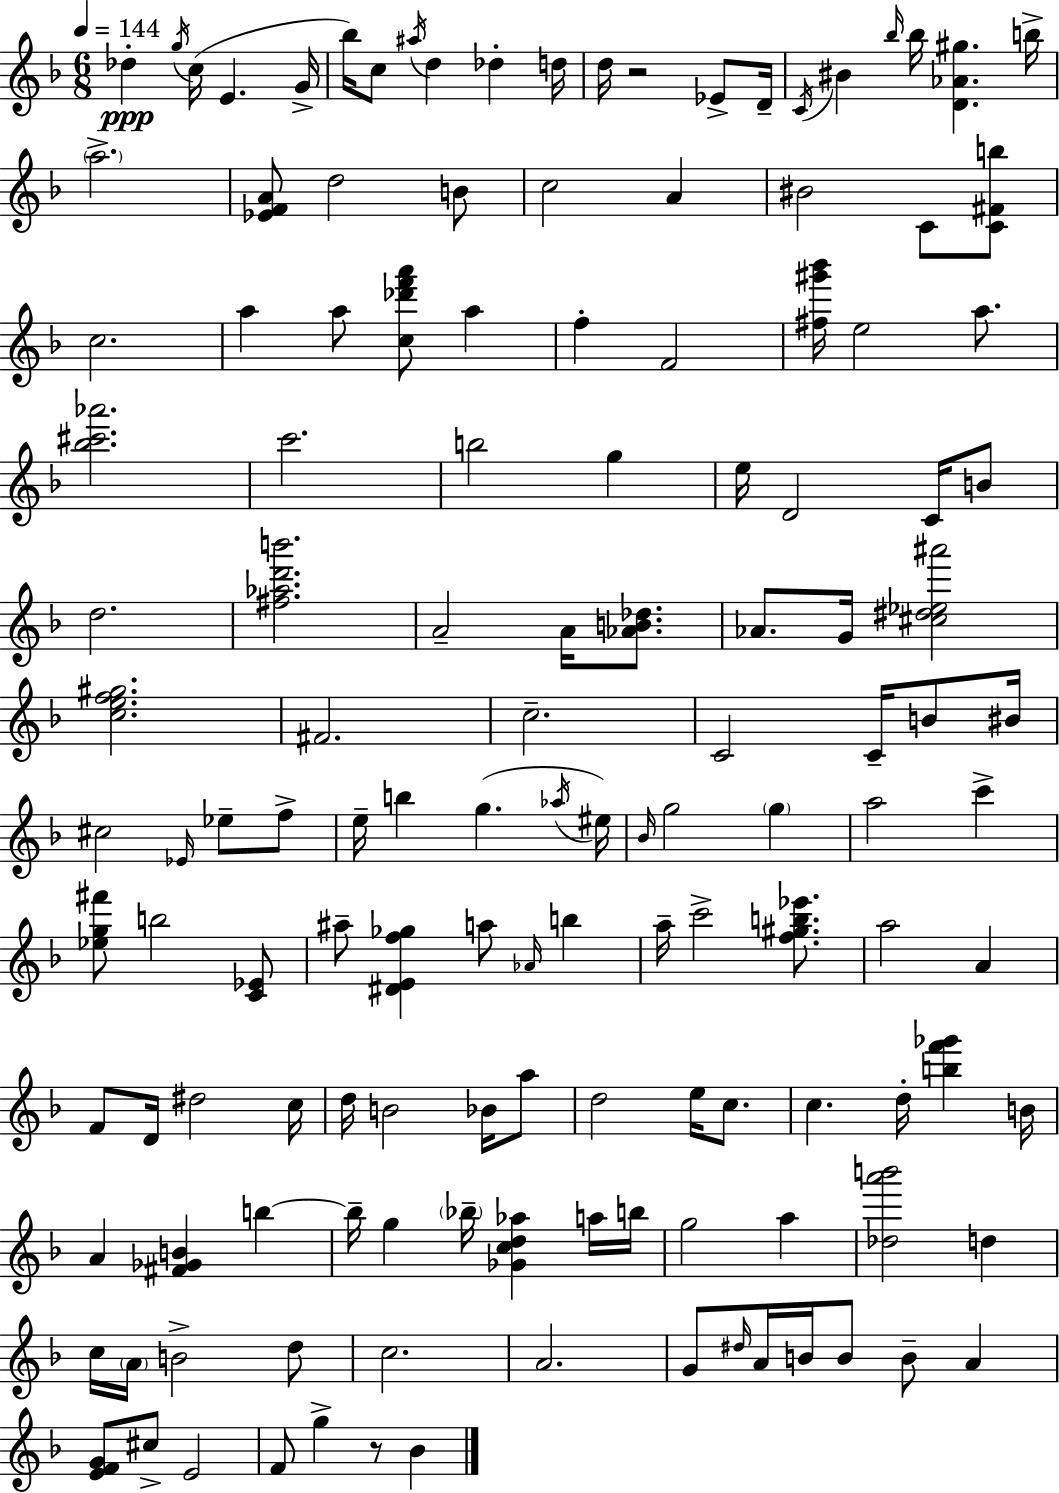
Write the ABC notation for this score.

X:1
T:
M:6/8
L:1/8
Q:1/4=144
K:F
!ppp!._d2 {/g/2} (c/2 E3 !accent!G/2 | b/2) c {/^a/2} d2 ._d2 =d/2 | d/2 z4 !accent!_E !tenuto!D/2 | {/C/2} ^B2 {_b/2} _b/2 [D_A^g]3 !accent!=b/2 |
!accent!a6 | [_EFA] d4 =B | c4 A2 | ^B4 C [C^F=b] |
c6 | a2 a [c_d'f'a'] a2 | .f2 F4 | [^f^g'b']/2 e4 a3/2 |
[b^c'_a']6 | c'6 | =b4 g2 | e/2 D4 C/2 =B |
d6 | [^f_ad'=b']6 | !tenuto!A4 A/2 [_A=B_d]3/2 | _A3/2 G/2 [^c^d_e^a']4 |
[cef^g]6 | ^F6 | !tenuto!c6 | C4 !tenuto!C/2 =B ^B/2 |
^c4 {_E/2} !tenuto!_e !accent!f | !tenuto!e/2 =b2 (g3 {/_a/2} ^e/2) | {B/2} g4 g2 | a4 !accent!c'2 |
[_eg^f'] =b4 [C_E] | !tenuto!^a [^DEf_g]2 =a {_A/2} =b2 | !tenuto!a/2 !accent!c'4 [f^g=b_e']3/2 | a4 A2 |
F D/2 ^d4 c/2 | d/2 =B4 _B/2 a | d4 e/2 c3/2 | c3 .d/2 [=bf'_g']2 =B/2 |
A2 [^F_G=B]2 =b2- | !tenuto!=b/2 g2 !tenuto!_b/2 [_Gcd_a]2 =a/2 =b/2 | g4 a2 | [_da'=b']4 =d2 |
c/2 A/2 !accent!=B4 d | c6 | A6 | G {^d/2} A/2 =B/2 =B !tenuto!=B A2 |
[EFG] !accent!^c E4 | F !accent!g2 z B2 |]